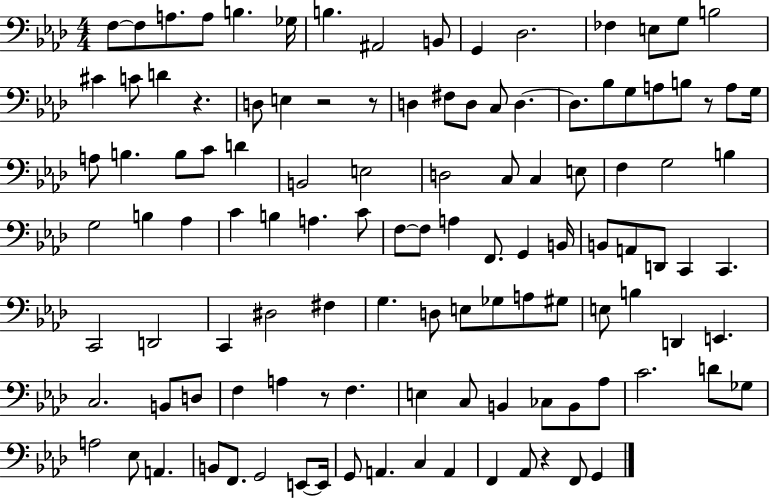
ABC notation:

X:1
T:
M:4/4
L:1/8
K:Ab clef=bass
F,- F, =A,3/2 =A, =B,3 _G,/2 | =B,3 ^A,,4 =B,, | G,,2 D,6 | _F,2 =E, G, =B,4 |
^C2 =C =D2 z3 | =D, =E,2 z4 z | =D,2 ^F, =D, C, =D,3- | =D,3/2 B, G, =A, =B, z =A, G,/2 |
=A, =B,3 =B, C =D2 | =B,,4 =E,4 | =D,4 C, C,2 =E, | F,2 G,4 =B,2 |
G,4 =B,2 A,2 | C2 =B,2 =A,3 C | F,- F, =A,2 F,,3/2 G,,2 =B,,/2 | =B,, =A,, =D,, C,,2 C,,3 |
C,,4 =D,,4 | C,,2 ^D,4 ^F,2 | G,3 =D, =E, _G, =A, ^G, | =E, =B,2 =D,,2 =E,,3 |
C,6 =B,, =D, | F,2 =A,2 z F,3 | =E,2 C, =B,,2 _C, =B,, A, | C6 =D _G, |
=A,4 E, =A,,3 | =B,, F,,3/2 G,,4 =E,,- =E,,/2 | G,, =A,,3 C,2 =A,,2 | F,,2 A,, z2 F,, G,,2 |]